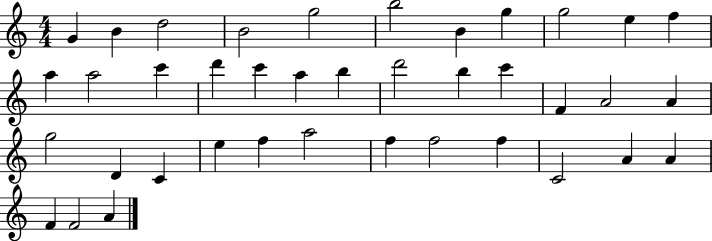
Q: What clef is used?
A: treble